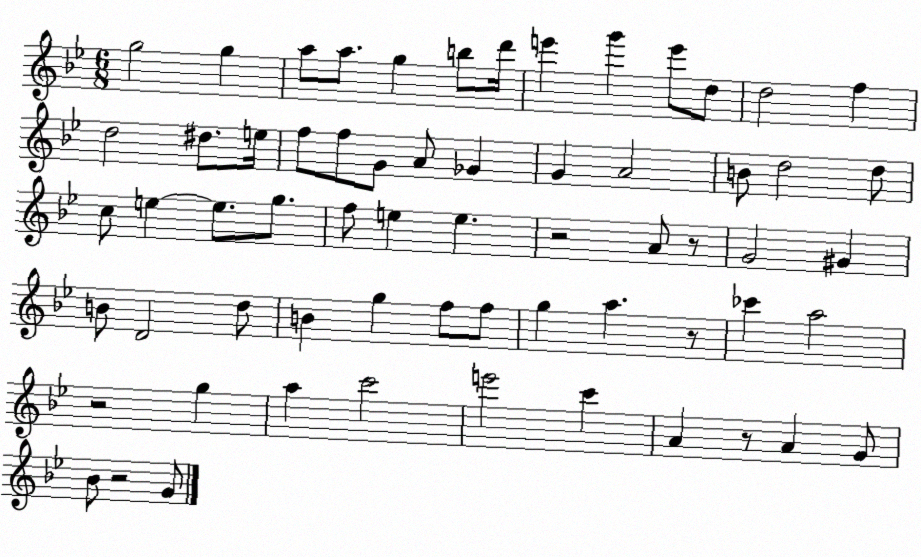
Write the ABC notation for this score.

X:1
T:
M:6/8
L:1/8
K:Bb
g4 g2 | a a3/2 g2 =b d'/2 | =e'2 g'2 =e' d | d4 f2 |
d4 ^d3/2 =e/2 | f f G A _G2 | G2 A4 | =B d4 d |
c =e2- =e3/2 g3/2 | f =e2 =e3 | z4 A z | G4 ^G2 |
=B D4 d | =B2 g2 f f | g2 a3 z | _c'2 a4 |
z4 g2 | a2 c'4 | =e'4 c'2 | A2 z A2 G |
B z4 G |]